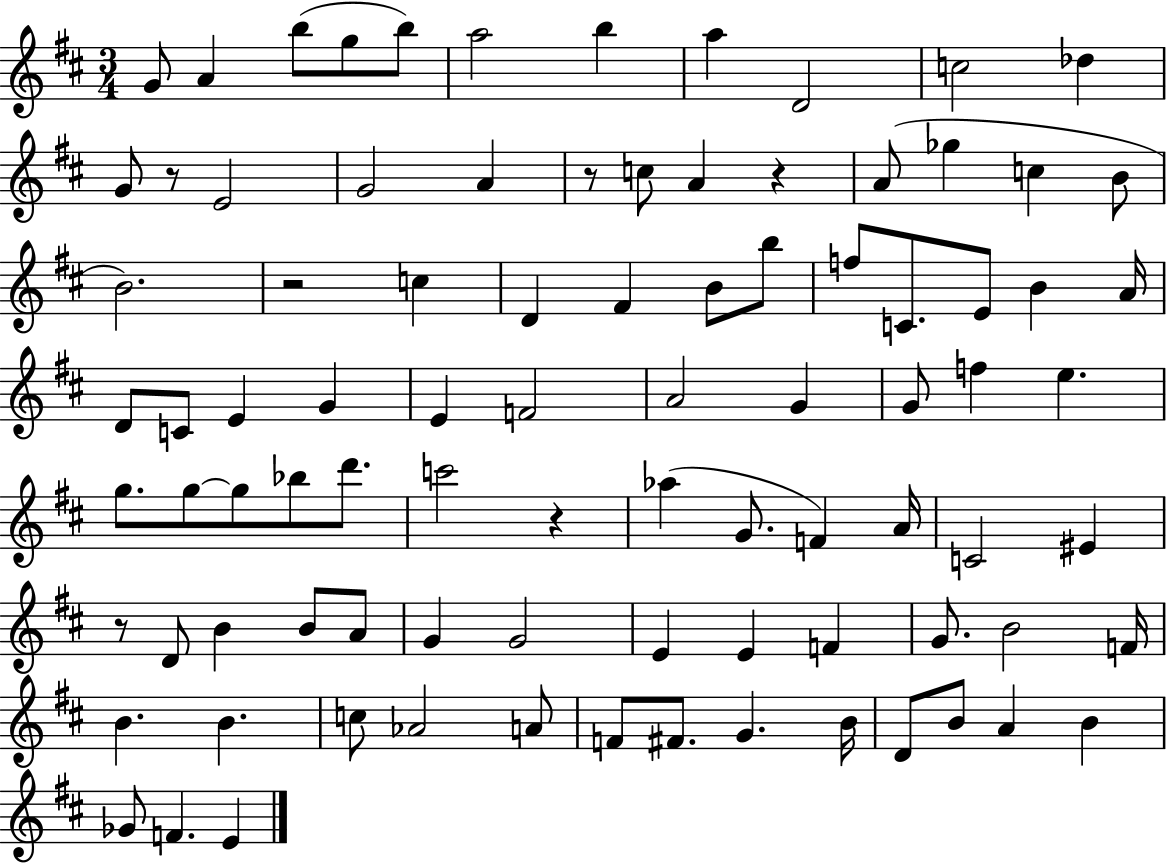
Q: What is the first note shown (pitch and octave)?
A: G4